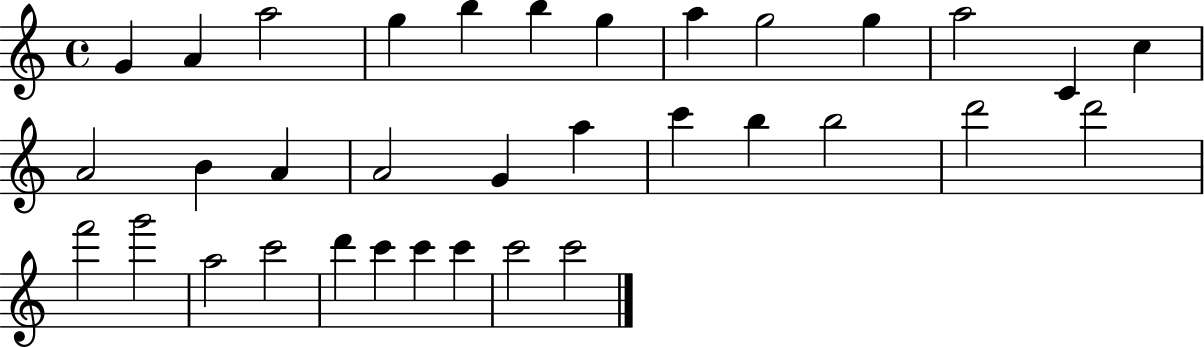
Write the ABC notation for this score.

X:1
T:
M:C
L:1/8
K:C
G2 A2 a4 | g2 b2 b2 g2 | a2 g4 g2 | a4 C2 c2 |
A4 B2 A2 | A4 G2 a2 | c'2 b2 b4 | d'4 d'4 |
f'4 g'4 | a4 c'4 | d'2 c'2 c'2 c'2 | c'4 c'4 |]